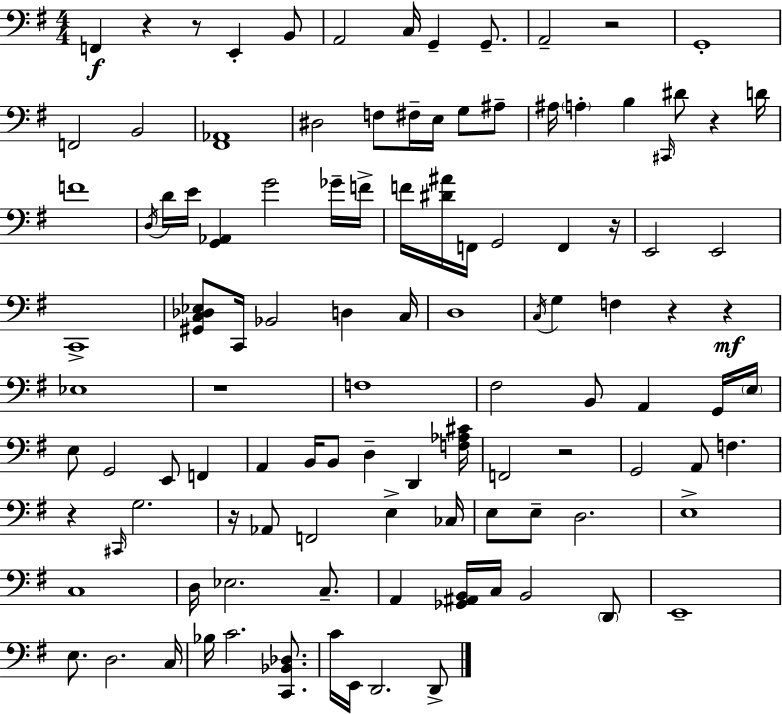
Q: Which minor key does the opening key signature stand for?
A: E minor